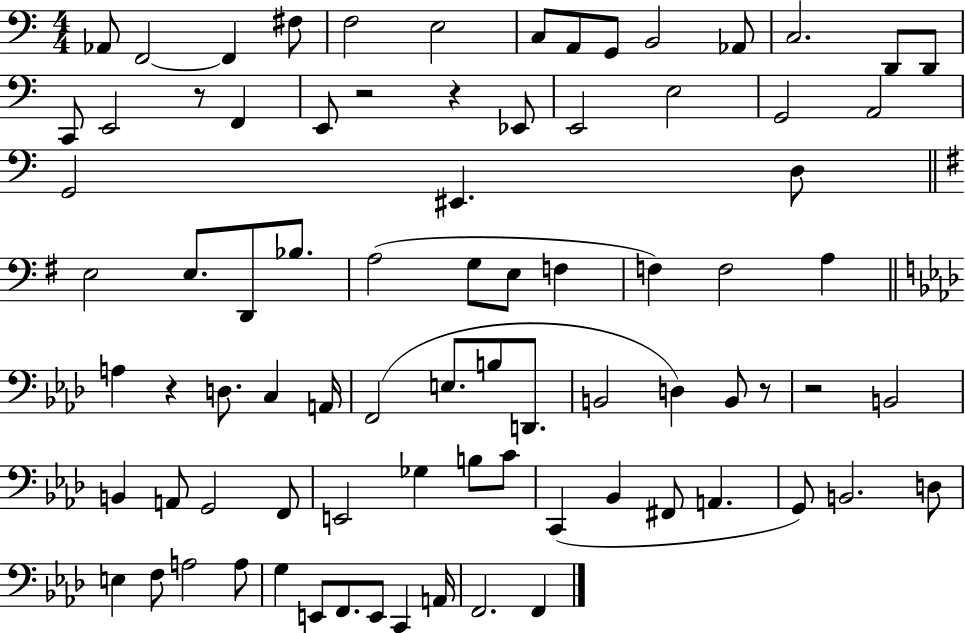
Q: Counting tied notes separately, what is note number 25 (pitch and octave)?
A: E#2